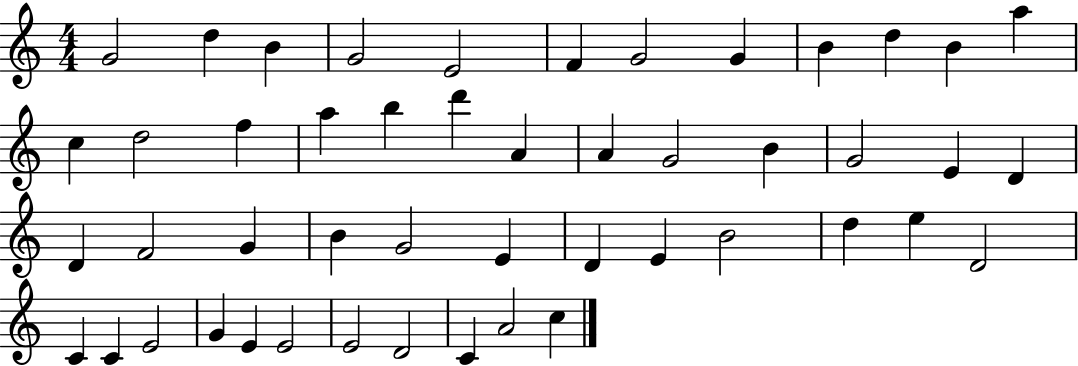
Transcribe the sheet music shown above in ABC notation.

X:1
T:
M:4/4
L:1/8
K:C
G4 d2 B2 | G4 E4 | F2 G4 G2 | B2 d2 B2 a2 |
c2 d4 f2 | a2 b2 d'2 A2 | A2 G4 B2 | G4 E2 D2 |
D2 F4 G2 | B2 G4 E2 | D2 E2 B4 | d2 e2 D4 |
C2 C2 E4 | G2 E2 E4 | E4 D4 | C2 A4 c2 |]